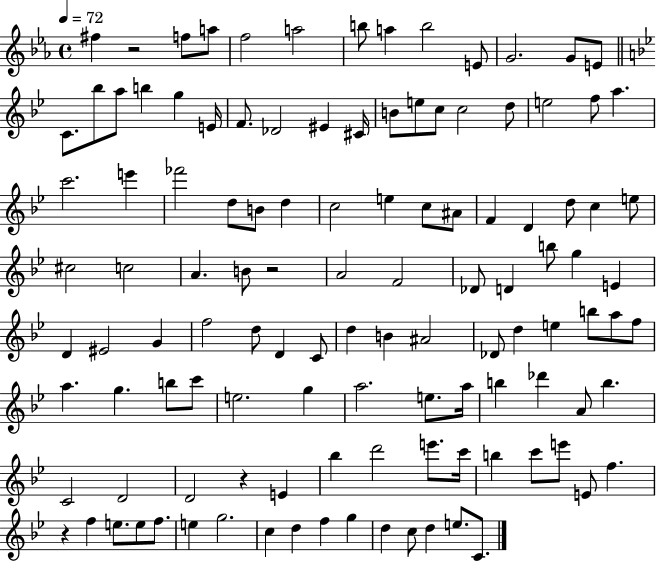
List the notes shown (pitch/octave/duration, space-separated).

F#5/q R/h F5/e A5/e F5/h A5/h B5/e A5/q B5/h E4/e G4/h. G4/e E4/e C4/e. Bb5/e A5/e B5/q G5/q E4/s F4/e. Db4/h E#4/q C#4/s B4/e E5/e C5/e C5/h D5/e E5/h F5/e A5/q. C6/h. E6/q Fb6/h D5/e B4/e D5/q C5/h E5/q C5/e A#4/e F4/q D4/q D5/e C5/q E5/e C#5/h C5/h A4/q. B4/e R/h A4/h F4/h Db4/e D4/q B5/e G5/q E4/q D4/q E#4/h G4/q F5/h D5/e D4/q C4/e D5/q B4/q A#4/h Db4/e D5/q E5/q B5/e A5/e F5/e A5/q. G5/q. B5/e C6/e E5/h. G5/q A5/h. E5/e. A5/s B5/q Db6/q A4/e B5/q. C4/h D4/h D4/h R/q E4/q Bb5/q D6/h E6/e. C6/s B5/q C6/e E6/e E4/e F5/q. R/q F5/q E5/e. E5/e F5/e. E5/q G5/h. C5/q D5/q F5/q G5/q D5/q C5/e D5/q E5/e. C4/e.